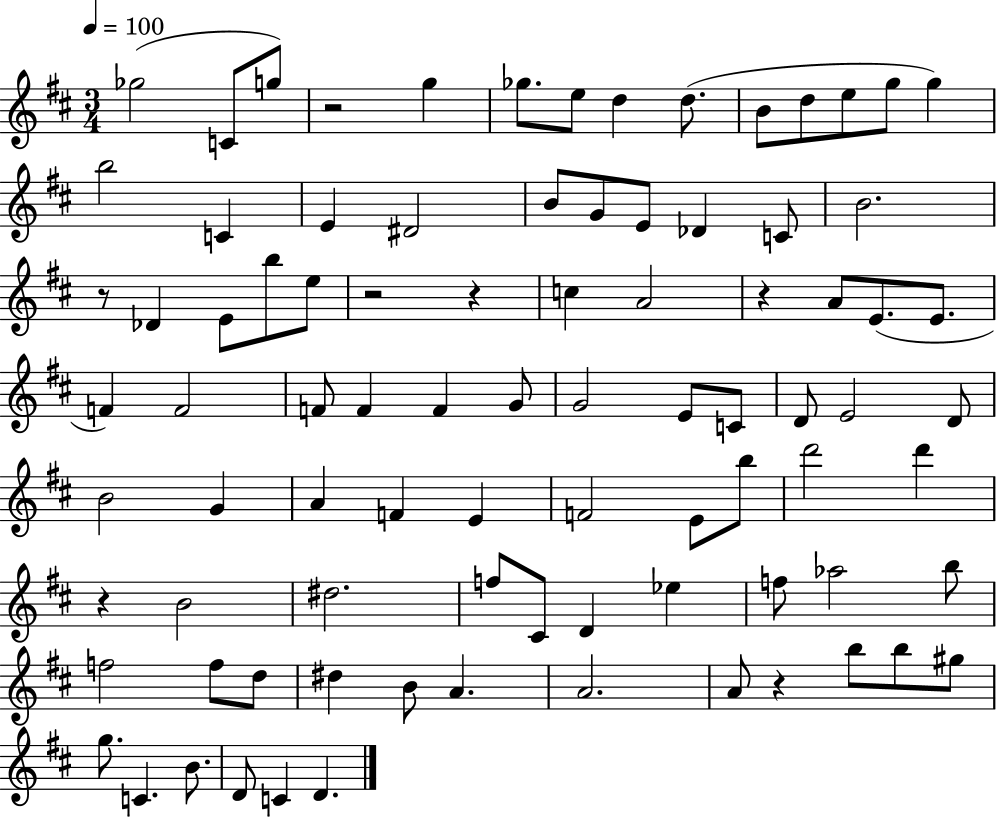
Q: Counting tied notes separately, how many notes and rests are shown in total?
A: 87